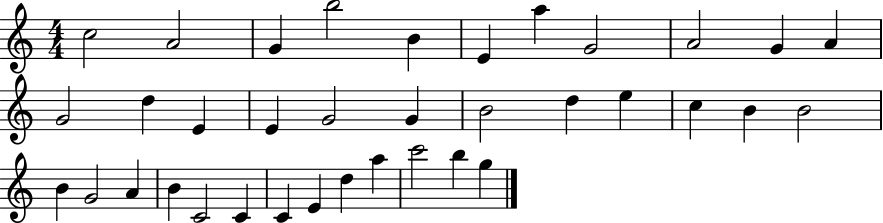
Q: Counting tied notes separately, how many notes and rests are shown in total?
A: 36